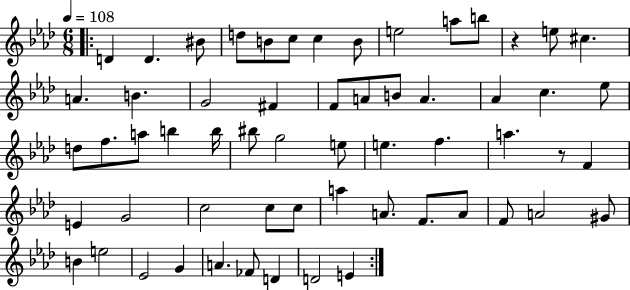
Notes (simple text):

D4/q D4/q. B#4/e D5/e B4/e C5/e C5/q B4/e E5/h A5/e B5/e R/q E5/e C#5/q. A4/q. B4/q. G4/h F#4/q F4/e A4/e B4/e A4/q. Ab4/q C5/q. Eb5/e D5/e F5/e. A5/e B5/q B5/s B#5/e G5/h E5/e E5/q. F5/q. A5/q. R/e F4/q E4/q G4/h C5/h C5/e C5/e A5/q A4/e. F4/e. A4/e F4/e A4/h G#4/e B4/q E5/h Eb4/h G4/q A4/q. Fb4/e D4/q D4/h E4/q